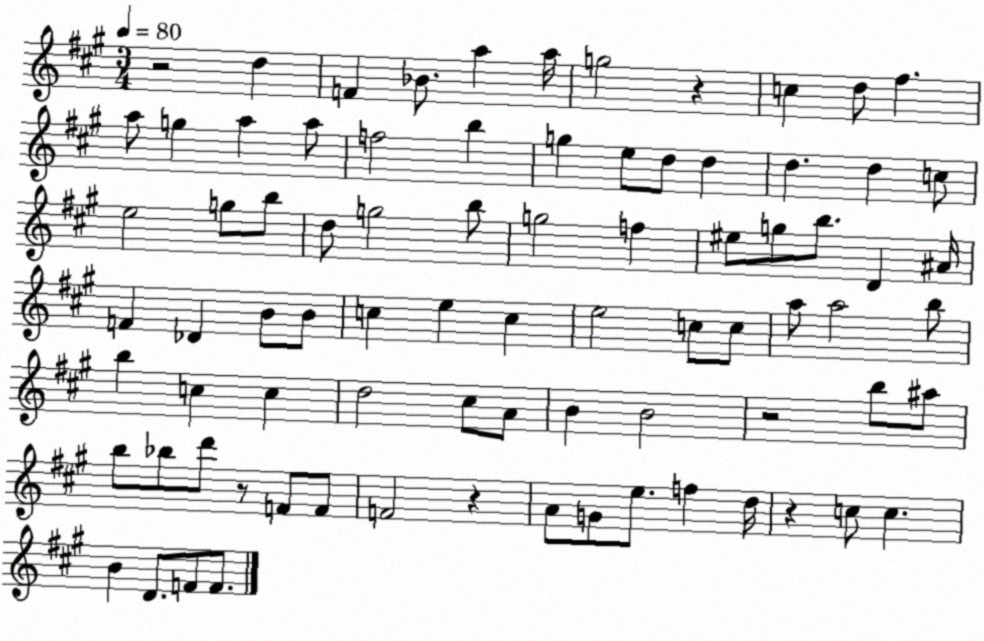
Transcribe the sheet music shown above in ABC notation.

X:1
T:
M:3/4
L:1/8
Q:1/4=80
K:A
z4 d2 | =F2 _B3/2 a2 a/2 | =g4 z2 | =c2 d f3 |
a =g2 a2 a | =f4 b2 | =g2 e d d2 | d3 d2 =c |
e4 =g b | d =g4 b | =g4 =f2 | ^e =g b3/2 D2 ^A/2 |
=F2 _D2 B B | =c2 e2 =c2 | e4 =c =c | a a4 b |
b2 =c2 =c2 | d4 c A | B2 B4 | z4 b ^a |
b _b d' z =F =F | =F4 z2 | A =G e3/2 =f2 d/2 | z2 =c =c3 |
B2 D3/2 =F =F3/2 |]